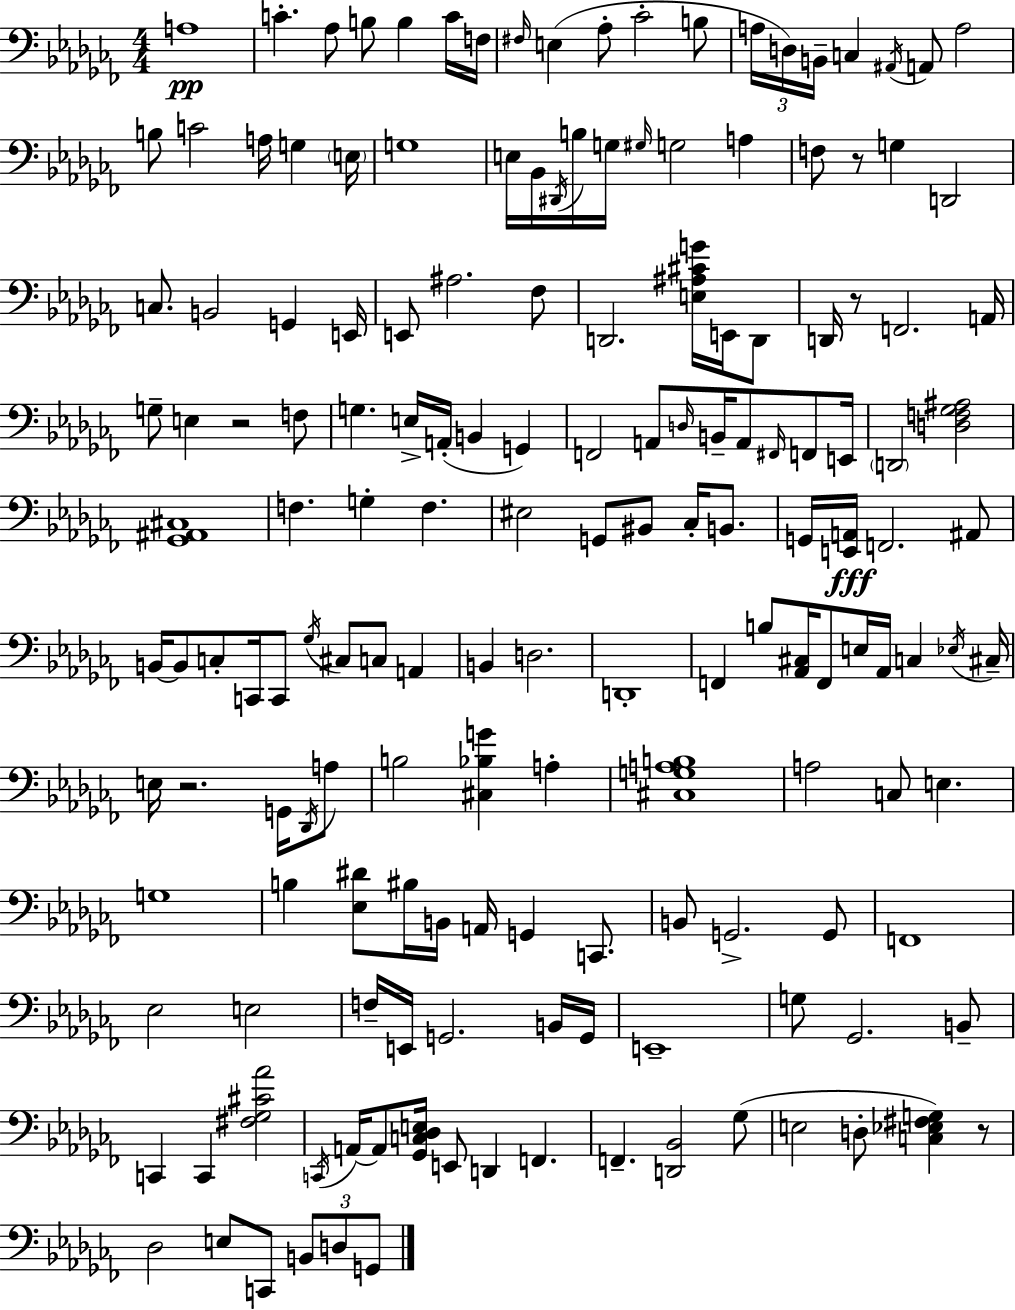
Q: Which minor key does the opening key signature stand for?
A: Ab minor